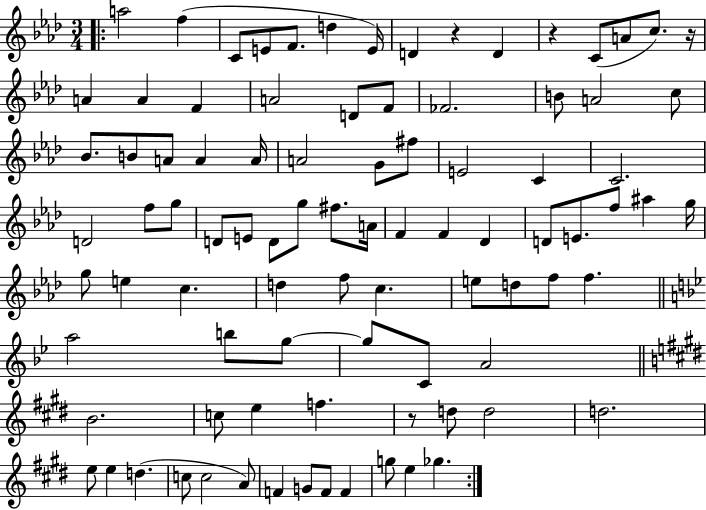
A5/h F5/q C4/e E4/e F4/e. D5/q E4/s D4/q R/q D4/q R/q C4/e A4/e C5/e. R/s A4/q A4/q F4/q A4/h D4/e F4/e Fb4/h. B4/e A4/h C5/e Bb4/e. B4/e A4/e A4/q A4/s A4/h G4/e F#5/e E4/h C4/q C4/h. D4/h F5/e G5/e D4/e E4/e D4/e G5/e F#5/e. A4/s F4/q F4/q Db4/q D4/e E4/e. F5/e A#5/q G5/s G5/e E5/q C5/q. D5/q F5/e C5/q. E5/e D5/e F5/e F5/q. A5/h B5/e G5/e G5/e C4/e A4/h B4/h. C5/e E5/q F5/q. R/e D5/e D5/h D5/h. E5/e E5/q D5/q. C5/e C5/h A4/e F4/q G4/e F4/e F4/q G5/e E5/q Gb5/q.